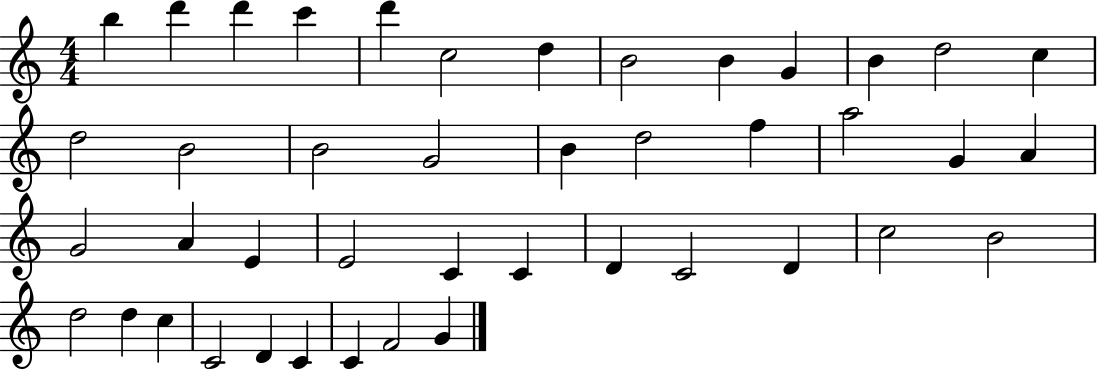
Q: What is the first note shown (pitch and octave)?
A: B5